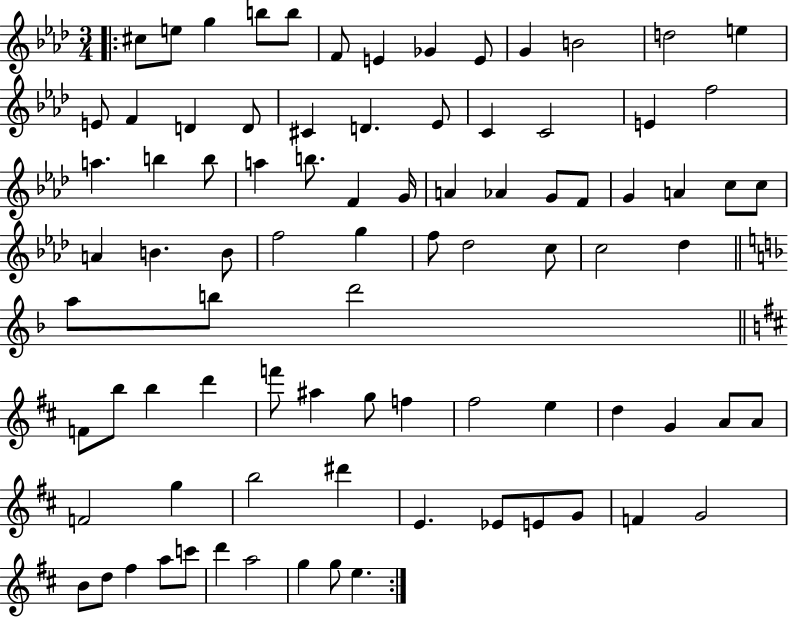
X:1
T:
M:3/4
L:1/8
K:Ab
|: ^c =e g2 =b =b | F =E2 _G2 =E | G2 =B4 | =d4 =e2 |
=E F2 =D2 =D | ^C2 =D3 E | C2 C4 | =E2 f4 |
=a3 =b2 =b | =a2 =b3/2 F2 G/2 | =A2 _A2 G F | G2 =A2 c c |
=A2 =B3 =B | f4 g2 | f d4 c | c4 d2 ||
K:Dm
a =b d'4 ||
K:Bm
=F b b2 d'2 | =f' ^a2 g =f2 | f4 e2 | d2 G2 A A |
=F4 g2 | b4 ^d'2 | E3 _E =E G | =F2 G4 |
B d f2 a =c' | d'2 a4 | g2 g e3 :|